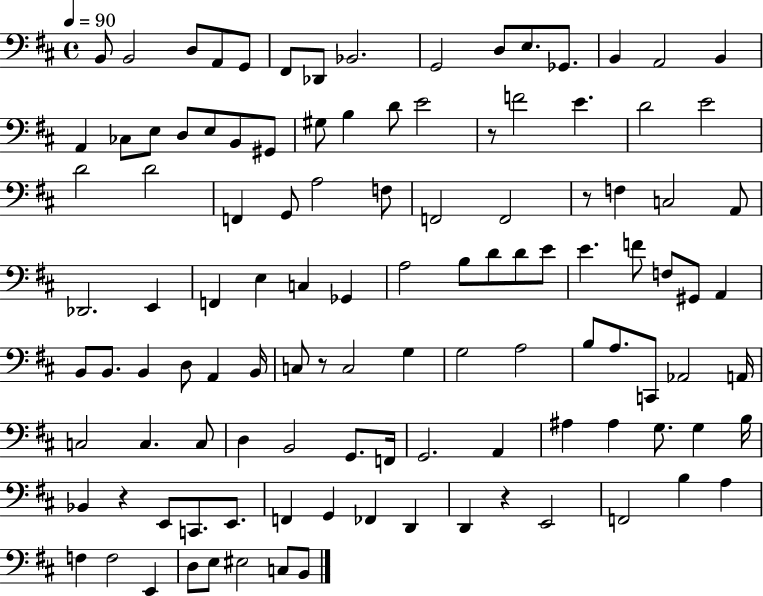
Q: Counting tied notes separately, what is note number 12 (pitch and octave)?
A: Gb2